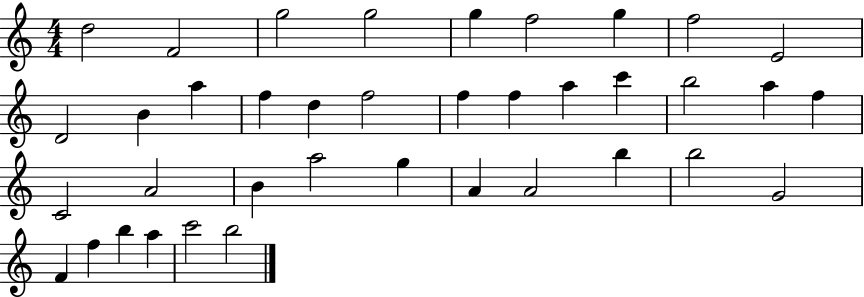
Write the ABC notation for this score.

X:1
T:
M:4/4
L:1/8
K:C
d4 F4 | g4 g4 | g2 f4 g2 | f4 E4 |
D4 B2 a2 | f2 d2 f4 | f2 f2 a2 c'2 | b4 a2 f2 |
C4 A4 | B2 a4 g2 | A2 A4 b2 | b4 G4 |
F2 f2 b2 a2 | c'4 b4 |]